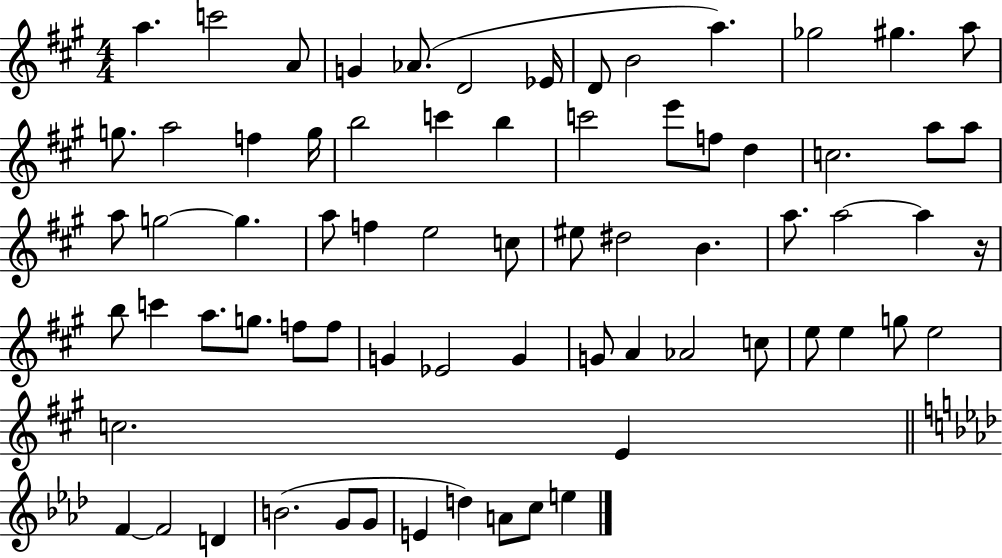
X:1
T:
M:4/4
L:1/8
K:A
a3 =c'4 A | =G2 (_A3/2 D4 _E/2 | D B4 a3) | _g4 ^g3 a |
=g3/2 a4 =f2 =g/2 | b4 =c'2 b2 | =c'4 e' =f d2 | =c6 a a |
a =g4- =g3 | a =f2 e4 =c | ^e ^d4 B3 | a3/2 a4- a2 z/2 |
b =c'2 a3/2 =g3/2 =f =f | =G2 _E4 =G2 | =G A2 _A4 =c | e e2 =g e4 |
=c6 E2 ||
K:Fm
F2- F4 =D2 | (=B6 G G | =E2 =d2) =A c =e2 |]